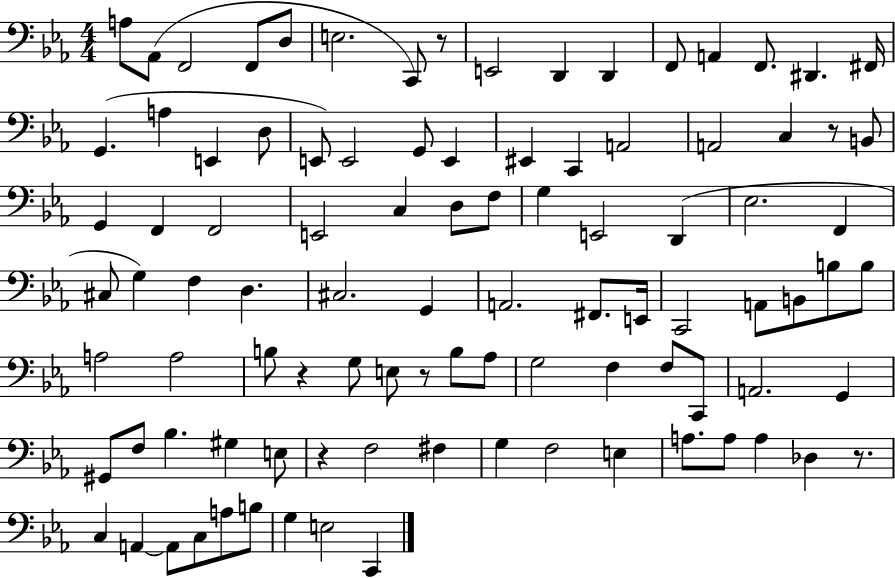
A3/e Ab2/e F2/h F2/e D3/e E3/h. C2/e R/e E2/h D2/q D2/q F2/e A2/q F2/e. D#2/q. F#2/s G2/q. A3/q E2/q D3/e E2/e E2/h G2/e E2/q E#2/q C2/q A2/h A2/h C3/q R/e B2/e G2/q F2/q F2/h E2/h C3/q D3/e F3/e G3/q E2/h D2/q Eb3/h. F2/q C#3/e G3/q F3/q D3/q. C#3/h. G2/q A2/h. F#2/e. E2/s C2/h A2/e B2/e B3/e B3/e A3/h A3/h B3/e R/q G3/e E3/e R/e B3/e Ab3/e G3/h F3/q F3/e C2/e A2/h. G2/q G#2/e F3/e Bb3/q. G#3/q E3/e R/q F3/h F#3/q G3/q F3/h E3/q A3/e. A3/e A3/q Db3/q R/e. C3/q A2/q A2/e C3/e A3/e B3/e G3/q E3/h C2/q